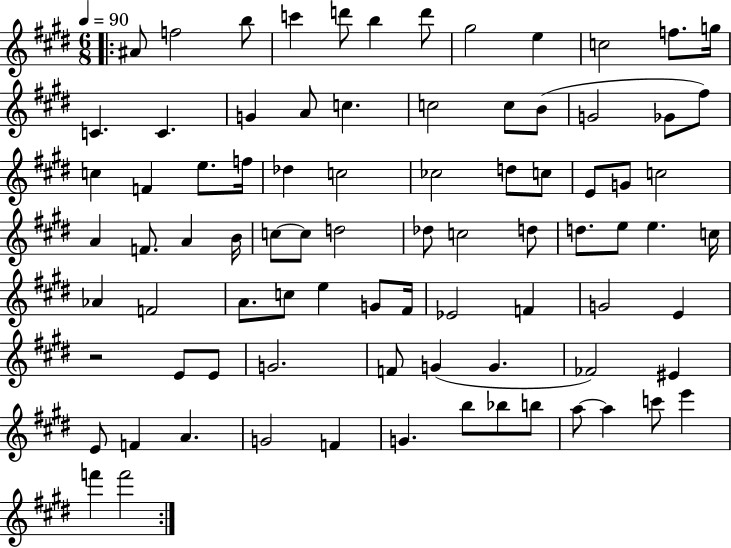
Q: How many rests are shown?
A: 1